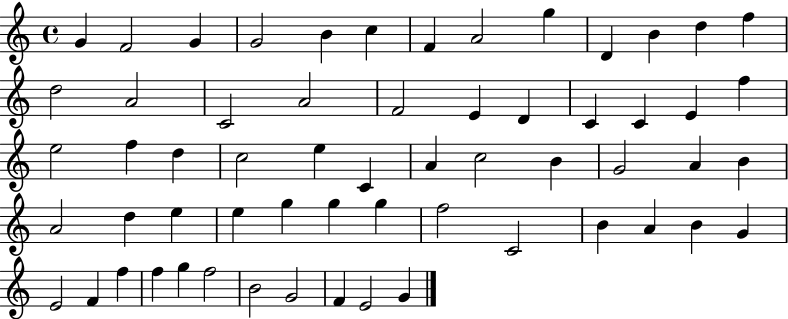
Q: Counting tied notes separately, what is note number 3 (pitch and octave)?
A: G4